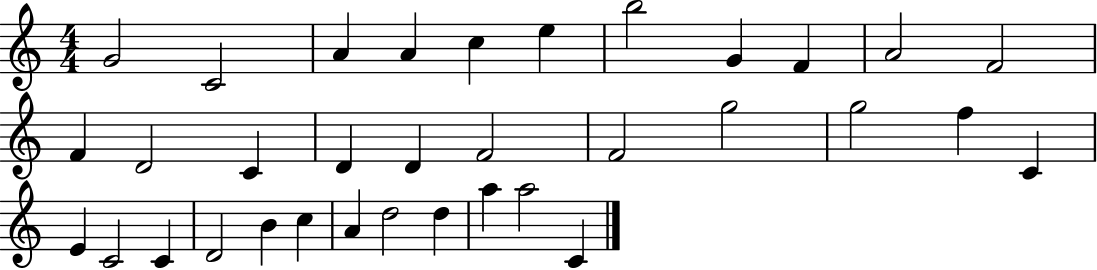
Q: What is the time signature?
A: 4/4